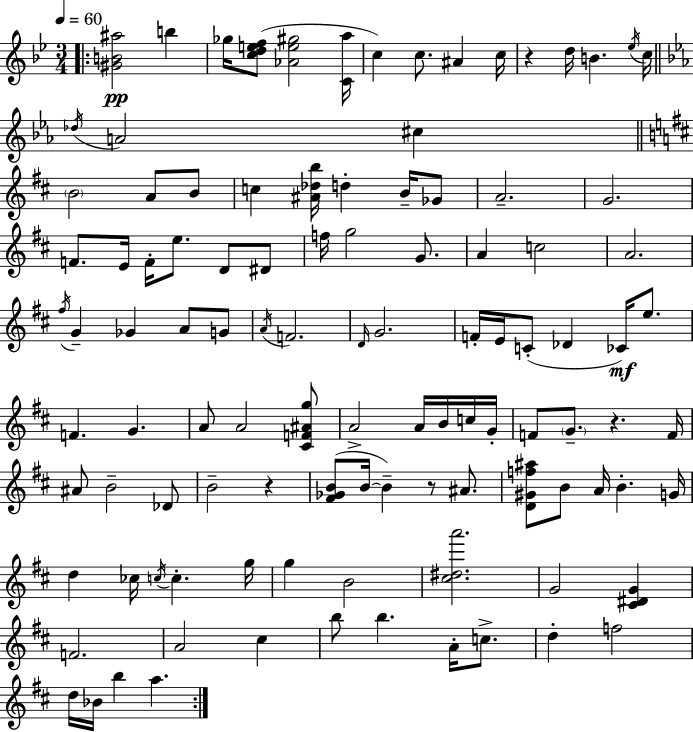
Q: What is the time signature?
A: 3/4